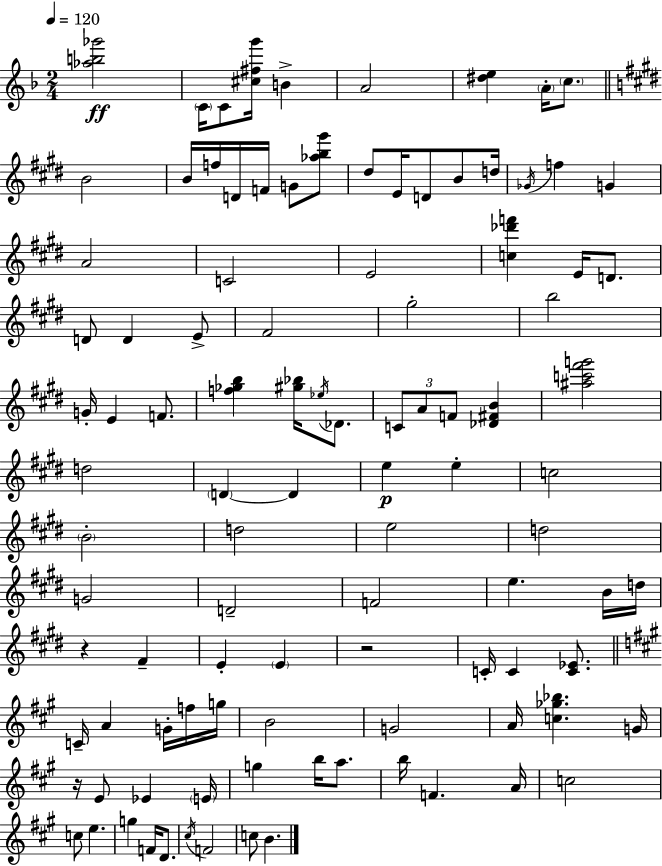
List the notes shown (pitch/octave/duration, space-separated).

[Ab5,B5,Gb6]/h C4/s C4/e [C#5,F#5,G6]/s B4/q A4/h [D#5,E5]/q A4/s C5/e. B4/h B4/s F5/s D4/s F4/s G4/e [Ab5,B5,G#6]/e D#5/e E4/s D4/e B4/e D5/s {Gb4/s} F5/q G4/q A4/h C4/h E4/h [C5,Db6,F6]/q E4/s D4/e. D4/e D4/q E4/e F#4/h G#5/h B5/h G4/s E4/q F4/e. [F5,Gb5,B5]/q [G#5,Bb5]/s {Eb5/s} Db4/e. 3(C4/e A4/e F4/e) [Db4,F#4,B4]/q [A#5,C6,F#6,G6]/h D5/h D4/q D4/q E5/q E5/q C5/h B4/h D5/h E5/h D5/h G4/h D4/h F4/h E5/q. B4/s D5/s R/q F#4/q E4/q E4/q R/h C4/s C4/q [C4,Eb4]/e. C4/s A4/q G4/s F5/s G5/s B4/h G4/h A4/s [C5,Gb5,Bb5]/q. G4/s R/s E4/e Eb4/q E4/s G5/q B5/s A5/e. B5/s F4/q. A4/s C5/h C5/e E5/q. G5/q F4/s D4/e. {C#5/s} F4/h C5/e B4/q.